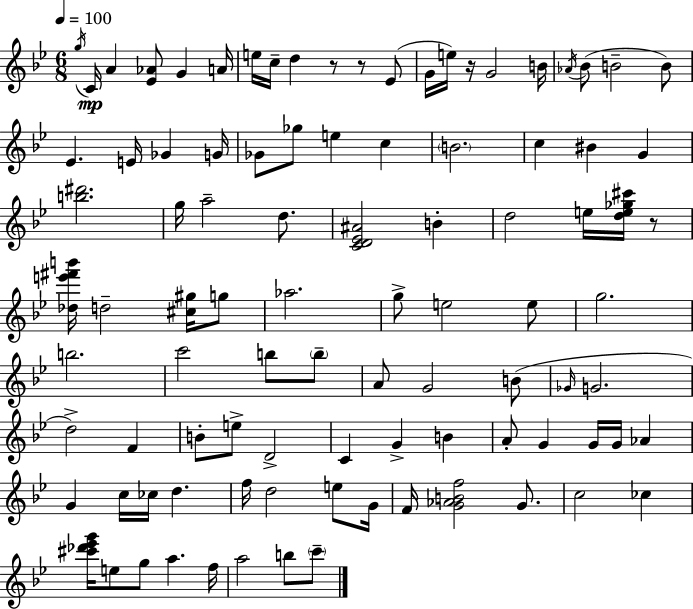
X:1
T:
M:6/8
L:1/8
Q:1/4=100
K:Bb
{/g/2} !mp!C/2 A2 [E_A] G2 =A/2 | =e/2 !tenuto!c/2 d2 z z (_E | G/2 =e/2) z/2 G4 =B/2 | {/_A/2} (B !tenuto!=B4 =B) |
E3 =E/2 _G2 =G/2 | _G _g =e2 c2 | =B6 | c2 ^B2 G2 |
[=b^d']6 | g/2 !tenuto!a4 d3/2 | [CDE^A]4 .=B2 | d4 =e/2 [d=e_g^c']/2 z |
[_d=e'^f'=b']/2 !tenuto!=d4 [^c^g]/2 =g | _a6 | !accent!g =e4 =e | g6 |
=b6 | c'4 =b !tenuto!=b | A G4 (=B | {_G/2} =G6 |
!accent!d4) F2 | .=B !accent!=e !accent!D4 | C2 !accent!G2 =B2 | .A G2 G/2 G/2 _A2 |
G2 c/2 _c/2 d3 | f/2 d4 =e G/2 | F/2 [G_A=Bf]4 G3/2 | c4 _c2 |
[^c'_d'e'g']/2 =e g a3 f/2 | a4 =b !tenuto!c' |]